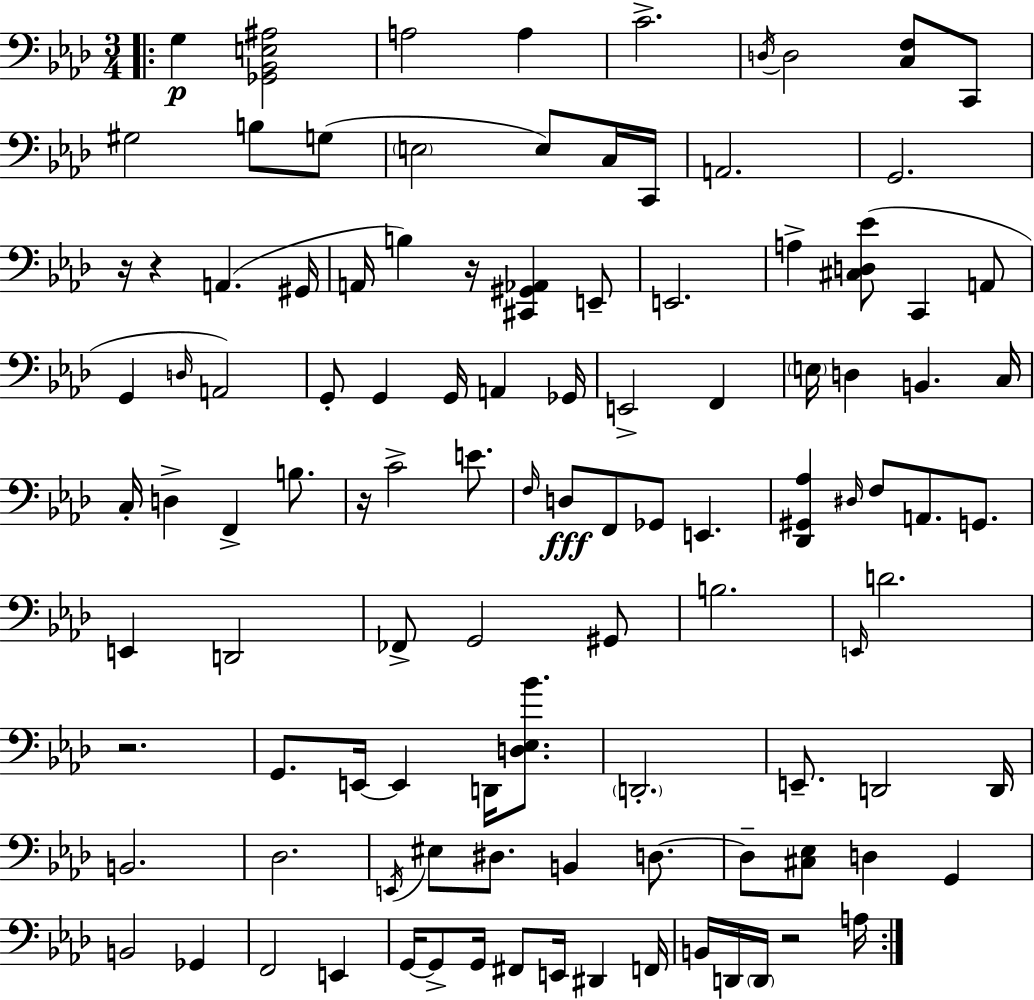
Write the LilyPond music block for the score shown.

{
  \clef bass
  \numericTimeSignature
  \time 3/4
  \key aes \major
  \repeat volta 2 { \bar ".|:" g4\p <ges, bes, e ais>2 | a2 a4 | c'2.-> | \acciaccatura { d16 } d2 <c f>8 c,8 | \break gis2 b8 g8( | \parenthesize e2 e8) c16 c,16 | a,2. | g,2. | \break r16 r4 a,4.( gis,16 | a,16 b4) r16 <cis, gis, aes,>4 e,8-- | e,2. | a4-> <cis d ees'>8( c,4 a,8 | \break g,4 \grace { d16 } a,2) | g,8-. g,4 g,16 a,4 ges,16 | e,2-> f,4 | \parenthesize e16 d4 b,4. c16 | \break c16-. d4-> f,4-> b8. | r16 c'2-> e'8. | \grace { f16 } d8\fff f,8 ges,8 e,4. | <des, gis, aes>4 \grace { dis16 } f8 a,8. g,8. | \break e,4 d,2 | fes,8-> g,2 gis,8 | b2. | \grace { e,16 } d'2. | \break r2. | g,8. e,16~ e,4 d,16 <d ees bes'>8. | \parenthesize d,2.-. | e,8.-- d,2 d,16 | \break b,2. | des2. | \acciaccatura { e,16 } eis8 dis8. b,4 d8.~ | d8-- <cis ees>8 d4 g,4 | \break b,2 ges,4 | f,2 e,4 | g,16~ g,8-> g,16 fis,8 e,16 dis,4 f,16 | b,16 d,16 \parenthesize d,16 r2 a16 | \break }
}